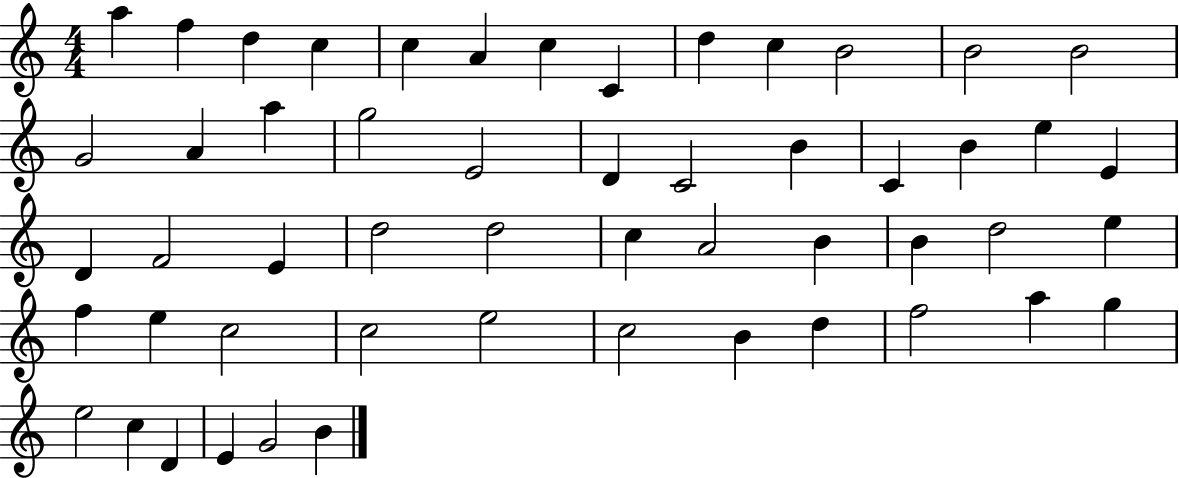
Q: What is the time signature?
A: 4/4